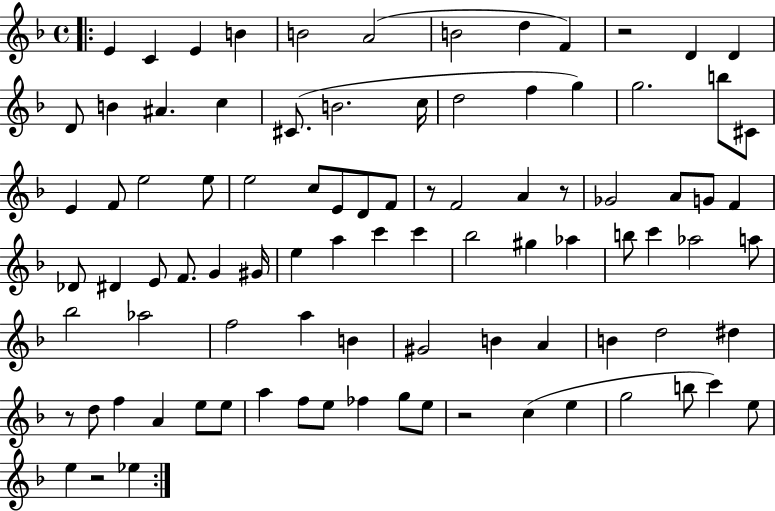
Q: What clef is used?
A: treble